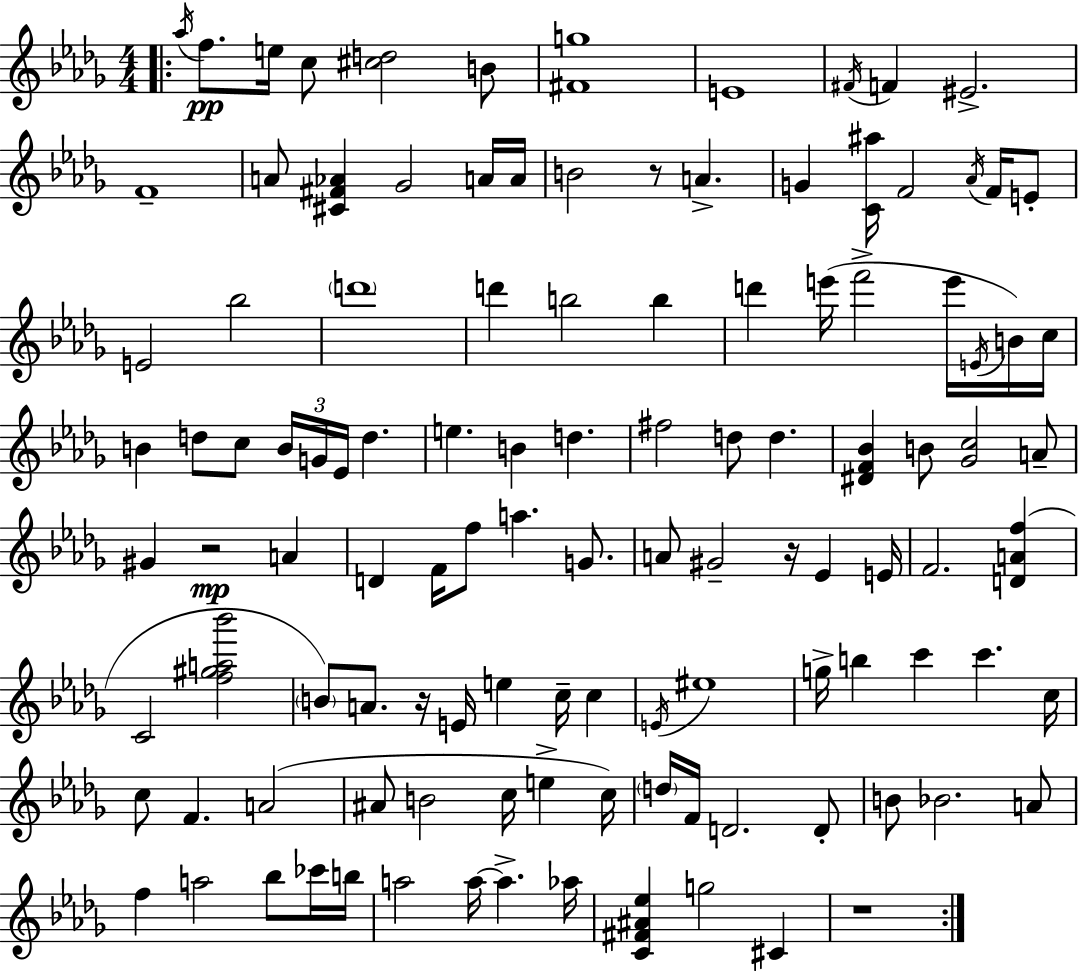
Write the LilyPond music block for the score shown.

{
  \clef treble
  \numericTimeSignature
  \time 4/4
  \key bes \minor
  \repeat volta 2 { \bar ".|:" \acciaccatura { aes''16 }\pp f''8. e''16 c''8 <cis'' d''>2 b'8 | <fis' g''>1 | e'1 | \acciaccatura { fis'16 } f'4 eis'2.-> | \break f'1-- | a'8 <cis' fis' aes'>4 ges'2 a'16 a'16 | b'2 r8 a'4.-> | g'4 <c' ais''>16 f'2 \acciaccatura { aes'16 } f'16 e'8-. | \break e'2 bes''2 | \parenthesize d'''1 | d'''4 b''2 b''4 | d'''4 e'''16( f'''2-> e'''16 \acciaccatura { e'16 }) b'16 c''16 | \break b'4 d''8 c''8 \tuplet 3/2 { b'16 g'16 ees'16 } d''4. | e''4. b'4 d''4. | fis''2 d''8 d''4. | <dis' f' bes'>4 b'8 <ges' c''>2 a'8-- | \break gis'4 r2\mp a'4 | d'4 f'16 f''8 a''4. g'8. | a'8 gis'2-- r16 ees'4 e'16 | f'2. <d' a' f''>4( | \break c'2 <f'' gis'' a'' bes'''>2 | \parenthesize b'8) a'8. r16 e'16 e''4 c''16-- c''4 | \acciaccatura { e'16 } eis''1 | g''16-> b''4 c'''4 c'''4. c''16 | \break c''8 f'4. a'2( | ais'8 b'2 c''16 e''4-> c''16) | \parenthesize d''16 f'16 d'2. d'8-. | b'8 bes'2. a'8 | \break f''4 a''2 bes''8 ces'''16 b''16 | a''2 a''16~ a''4.-> aes''16 | <c' fis' ais' ees''>4 g''2 cis'4 | r1 | \break }
}